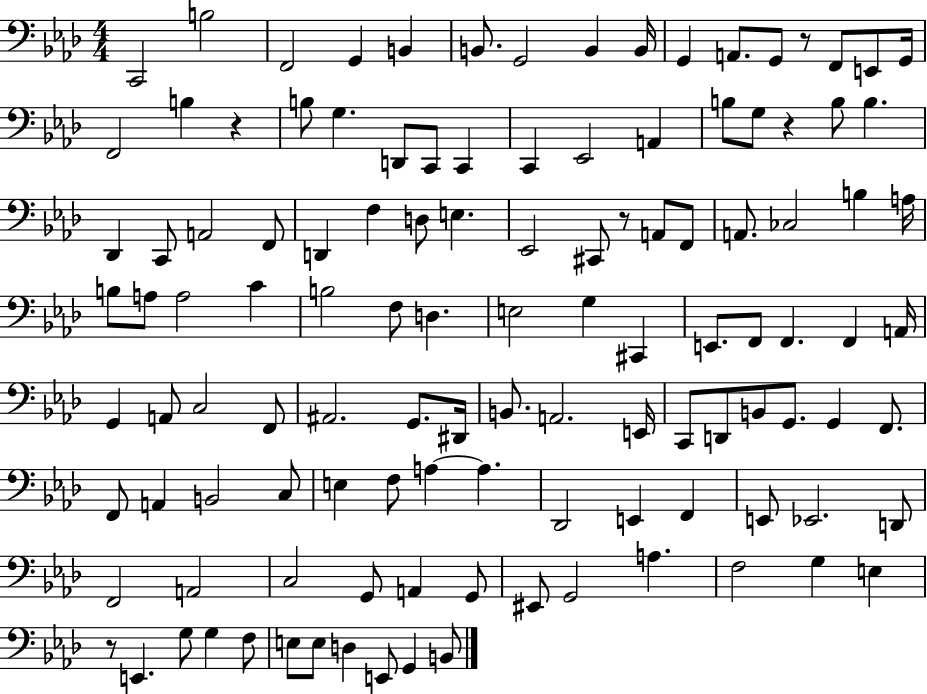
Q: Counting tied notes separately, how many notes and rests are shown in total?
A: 117